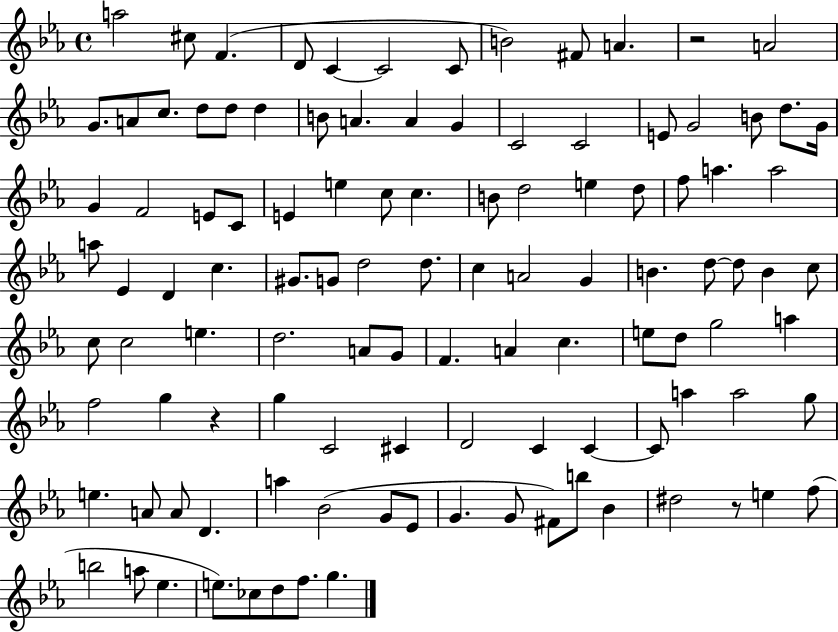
A5/h C#5/e F4/q. D4/e C4/q C4/h C4/e B4/h F#4/e A4/q. R/h A4/h G4/e. A4/e C5/e. D5/e D5/e D5/q B4/e A4/q. A4/q G4/q C4/h C4/h E4/e G4/h B4/e D5/e. G4/s G4/q F4/h E4/e C4/e E4/q E5/q C5/e C5/q. B4/e D5/h E5/q D5/e F5/e A5/q. A5/h A5/e Eb4/q D4/q C5/q. G#4/e. G4/e D5/h D5/e. C5/q A4/h G4/q B4/q. D5/e D5/e B4/q C5/e C5/e C5/h E5/q. D5/h. A4/e G4/e F4/q. A4/q C5/q. E5/e D5/e G5/h A5/q F5/h G5/q R/q G5/q C4/h C#4/q D4/h C4/q C4/q C4/e A5/q A5/h G5/e E5/q. A4/e A4/e D4/q. A5/q Bb4/h G4/e Eb4/e G4/q. G4/e F#4/e B5/e Bb4/q D#5/h R/e E5/q F5/e B5/h A5/e Eb5/q. E5/e. Cb5/e D5/e F5/e. G5/q.